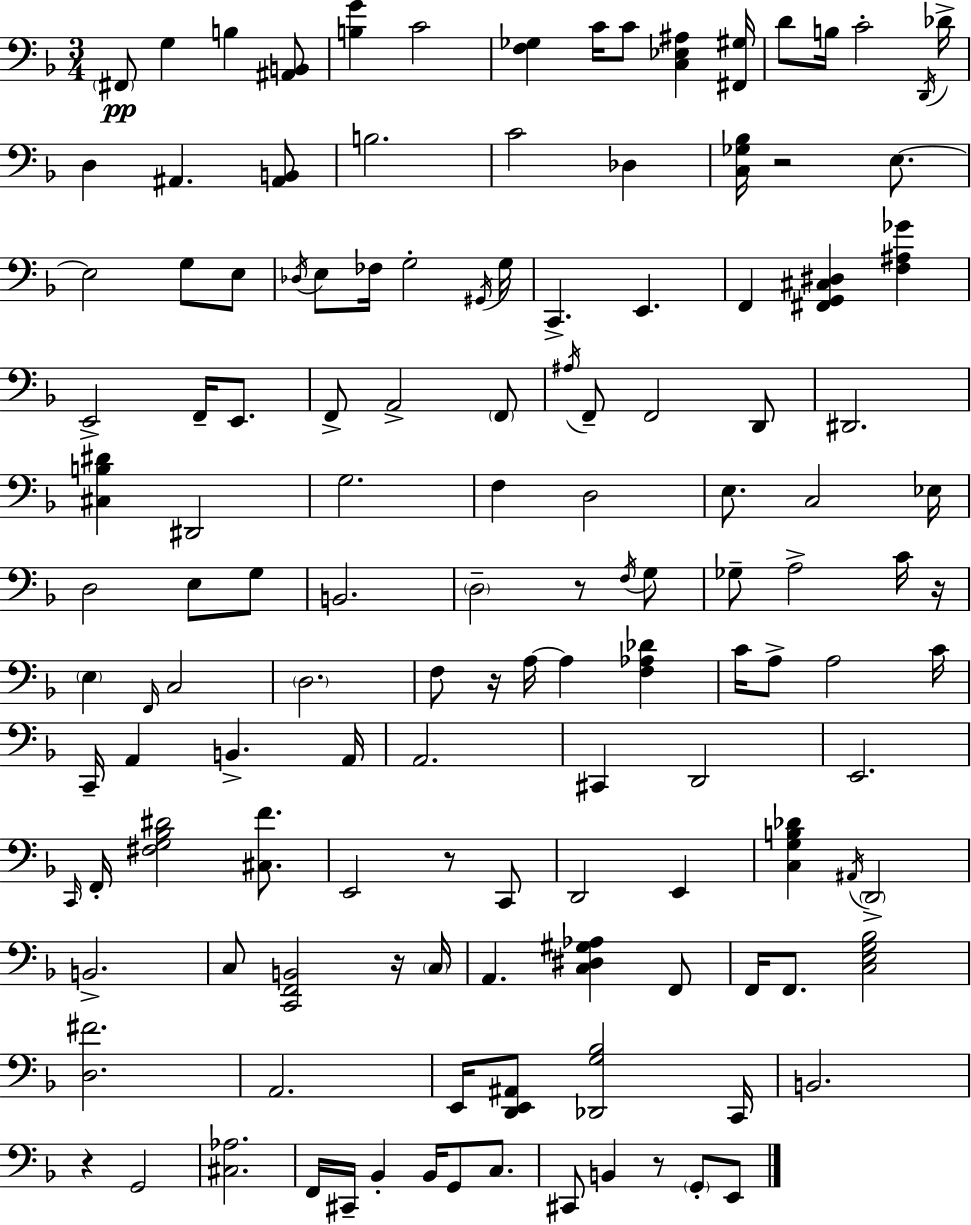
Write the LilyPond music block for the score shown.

{
  \clef bass
  \numericTimeSignature
  \time 3/4
  \key d \minor
  \parenthesize fis,8\pp g4 b4 <ais, b,>8 | <b g'>4 c'2 | <f ges>4 c'16 c'8 <c ees ais>4 <fis, gis>16 | d'8 b16 c'2-. \acciaccatura { d,16 } des'16-> | \break d4 ais,4. <ais, b,>8 | b2. | c'2 des4 | <c ges bes>16 r2 e8.~ | \break e2 g8 e8 | \acciaccatura { des16 } e8 fes16 g2-. \acciaccatura { gis,16 } g16 | c,4.-> e,4. | f,4 <fis, g, cis dis>4 <f ais ges'>4 | \break e,2-> f,16-- e,8. | f,8-> a,2-> \parenthesize f,8 | \acciaccatura { ais16 } f,8-- f,2 d,8 | dis,2. | \break <cis b dis'>4 dis,2 | g2. | f4 d2 | e8. c2 ees16 | \break d2 e8 g8 | b,2. | \parenthesize d2-- r8 \acciaccatura { f16 } g8 | ges8-- a2-> c'16 r16 | \break \parenthesize e4 \grace { f,16 } c2 | \parenthesize d2. | f8 r16 a16~ a4 <f aes des'>4 | c'16 a8-> a2 c'16 | \break c,16-- a,4 b,4.-> a,16 | a,2. | cis,4 d,2 | e,2. | \break \grace { c,16 } f,16-. <fis g bes dis'>2 <cis f'>8. | e,2 r8 c,8 | d,2 e,4 | <c g b des'>4 \acciaccatura { ais,16 } \parenthesize d,2-> | \break b,2.-> | c8 <c, f, b,>2 r16 \parenthesize c16 | a,4. <c dis gis aes>4 f,8 | f,16 f,8. <c e g bes>2 | \break <d fis'>2. | a,2. | e,16 <d, e, ais,>8 <des, g bes>2 c,16 | b,2. | \break r4 g,2 | <cis aes>2. | f,16 cis,16-- bes,4-. bes,16 g,8 c8. | cis,8 b,4 r8 \parenthesize g,8-. e,8 | \break \bar "|."
}